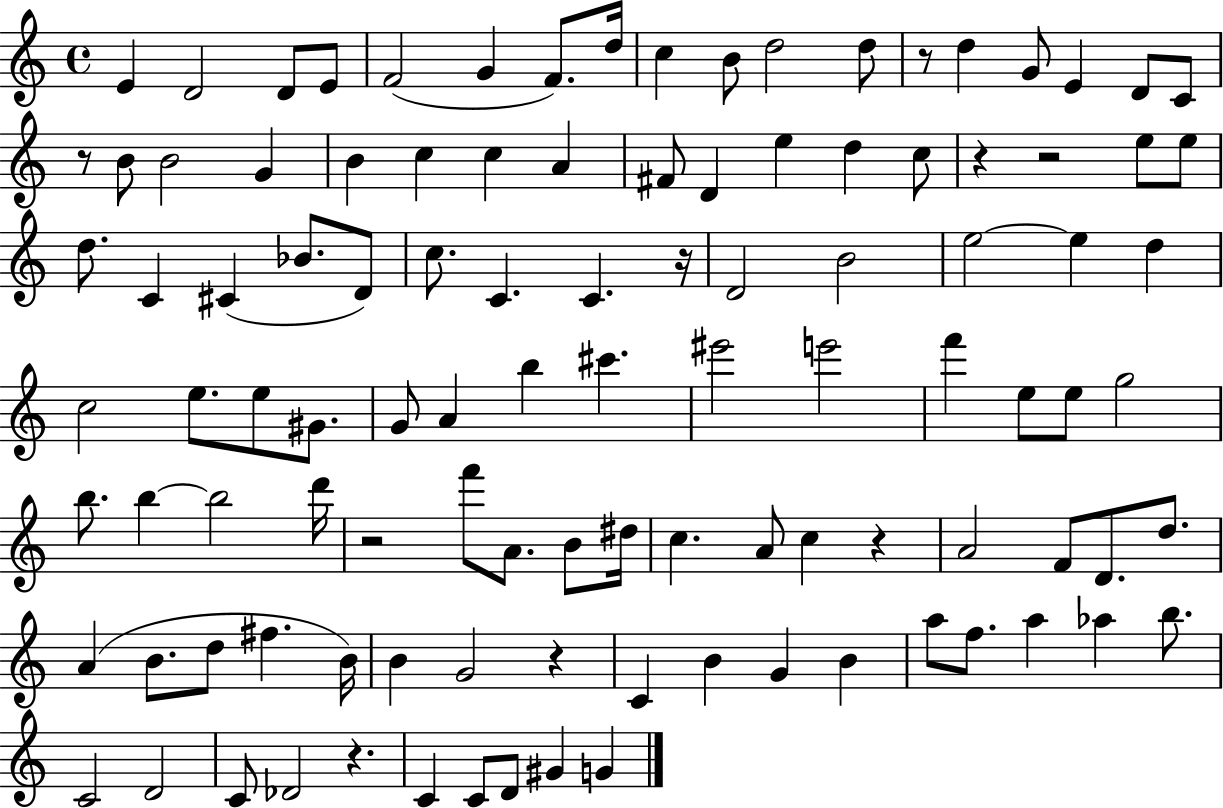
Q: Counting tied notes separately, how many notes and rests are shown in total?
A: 107